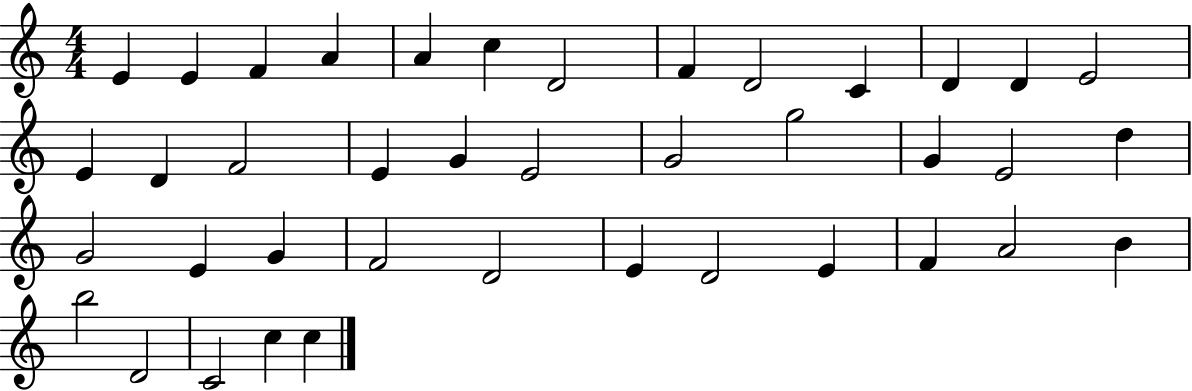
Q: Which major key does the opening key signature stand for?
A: C major